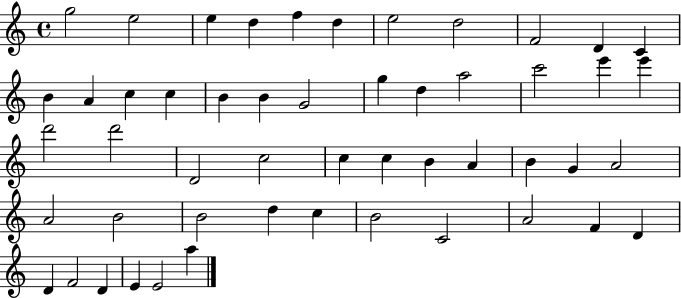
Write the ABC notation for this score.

X:1
T:
M:C
L:1/8
K:C
g4 e4 | e2 d2 f2 d2 | e4 d4 | F4 D2 C2 |
B2 A2 c2 c2 | B2 B2 G4 | g2 d2 a4 | c'4 e'2 e'2 |
d'4 d'4 | D4 c4 | c2 c2 B2 A2 | B2 G2 A4 |
A4 B4 | B4 d2 c2 | B4 C4 | A4 F2 D2 |
D2 F4 D2 | E2 E4 a2 |]